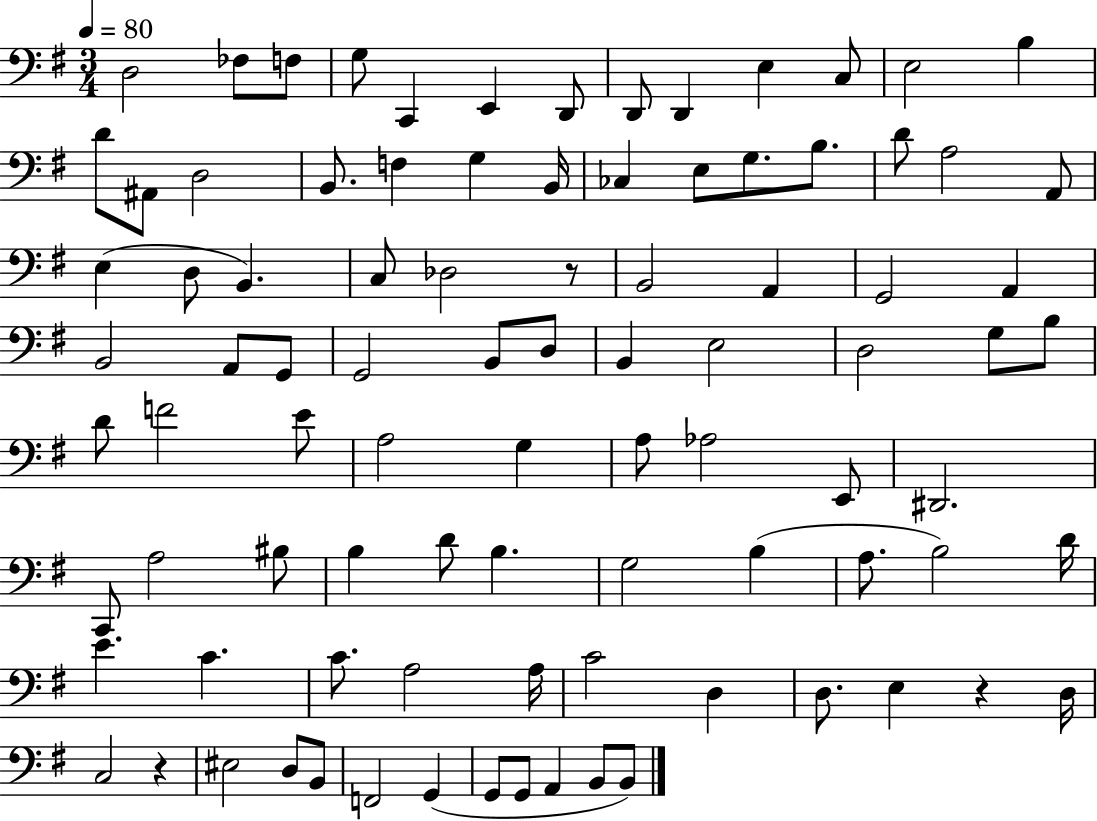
D3/h Fb3/e F3/e G3/e C2/q E2/q D2/e D2/e D2/q E3/q C3/e E3/h B3/q D4/e A#2/e D3/h B2/e. F3/q G3/q B2/s Cb3/q E3/e G3/e. B3/e. D4/e A3/h A2/e E3/q D3/e B2/q. C3/e Db3/h R/e B2/h A2/q G2/h A2/q B2/h A2/e G2/e G2/h B2/e D3/e B2/q E3/h D3/h G3/e B3/e D4/e F4/h E4/e A3/h G3/q A3/e Ab3/h E2/e D#2/h. C2/e A3/h B#3/e B3/q D4/e B3/q. G3/h B3/q A3/e. B3/h D4/s E4/q. C4/q. C4/e. A3/h A3/s C4/h D3/q D3/e. E3/q R/q D3/s C3/h R/q E#3/h D3/e B2/e F2/h G2/q G2/e G2/e A2/q B2/e B2/e